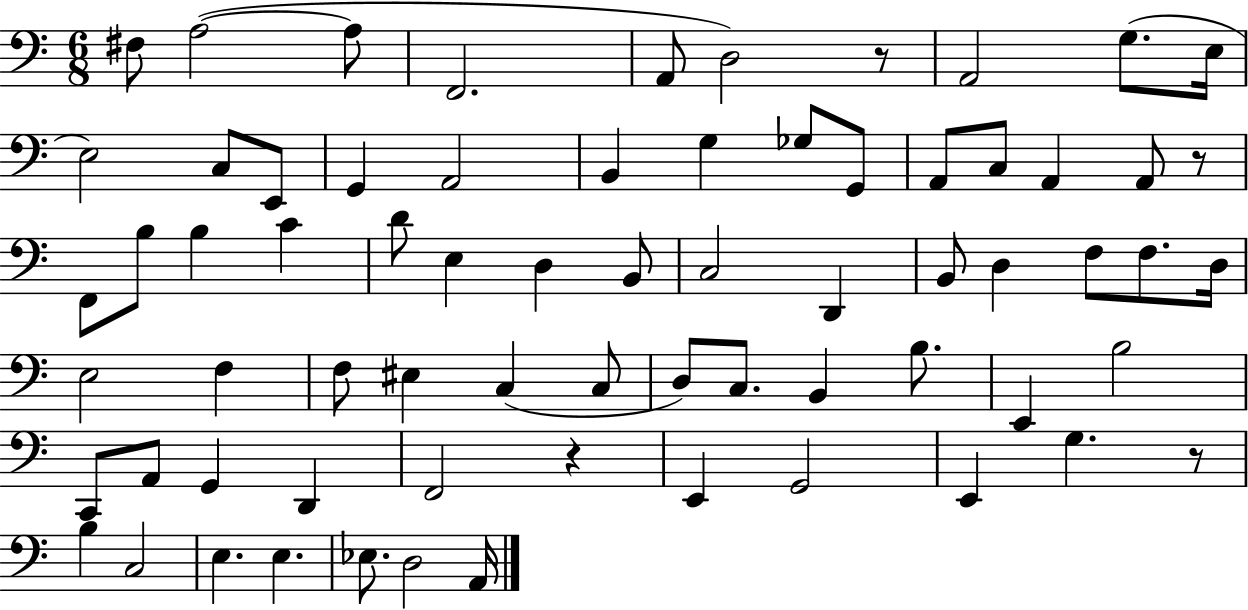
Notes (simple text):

F#3/e A3/h A3/e F2/h. A2/e D3/h R/e A2/h G3/e. E3/s E3/h C3/e E2/e G2/q A2/h B2/q G3/q Gb3/e G2/e A2/e C3/e A2/q A2/e R/e F2/e B3/e B3/q C4/q D4/e E3/q D3/q B2/e C3/h D2/q B2/e D3/q F3/e F3/e. D3/s E3/h F3/q F3/e E#3/q C3/q C3/e D3/e C3/e. B2/q B3/e. E2/q B3/h C2/e A2/e G2/q D2/q F2/h R/q E2/q G2/h E2/q G3/q. R/e B3/q C3/h E3/q. E3/q. Eb3/e. D3/h A2/s